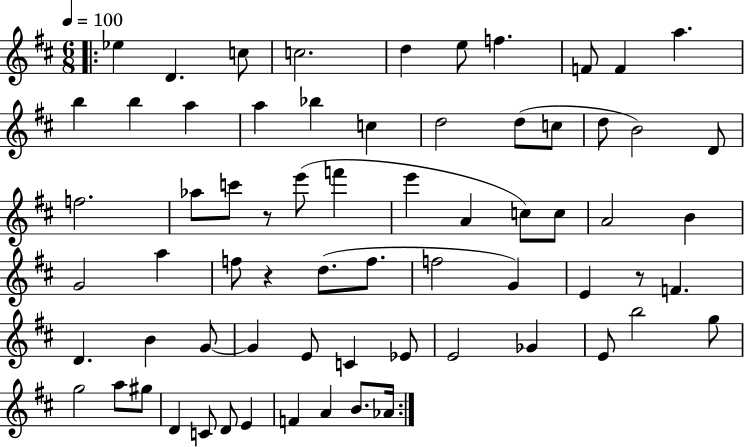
X:1
T:
M:6/8
L:1/8
Q:1/4=100
K:D
|: _e2 D3 =c | =c6 | d2 e =f3 | =F =F2 a3 |
b2 b2 a2 | a2 _b2 =c2 | d4 (d =c | d B4) D |
=f6 | _a =c' z (e' =f'2 | e'2 A2 =c) =c | A4 B2 |
G4 a2 | =f z2 (d3/2 =f3/2 | =f4 G2) | E2 z =F3 |
D3 B2 G- | G2 E =C2 _E | E4 _G2 | E b4 g |
g4 a ^g | D2 =C D E2 | =F2 A2 B3/2 _A/2 :|